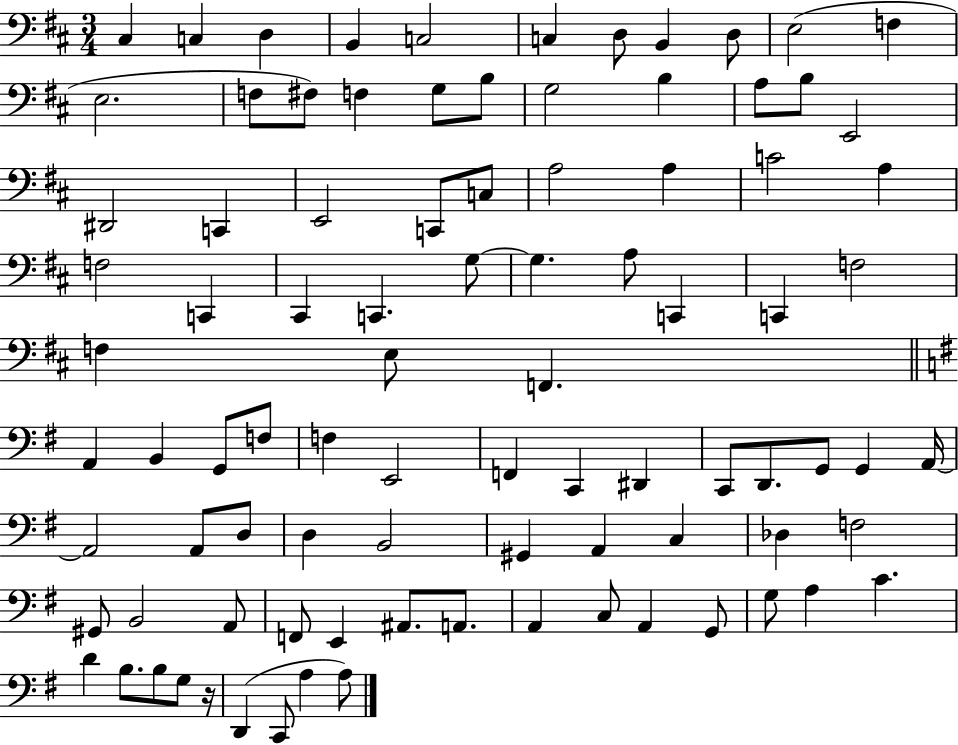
X:1
T:
M:3/4
L:1/8
K:D clef=bass
C,2 =C,2 D,2 | B,,2 =C,4 | =C,2 D, B,,2 D, | (E,4 =F,2 |
E,6 | =F, ^F,) =F,2 G, B, | G,4 B,2 | A, B, E,,4 |
^D,,4 =C,,2 | E,,4 =C,, =C, | A,4 A,2 | =C4 A,2 |
=F,4 =C,,2 | C,,2 =C,,3 G,- | G,3 A, =C,,2 | =C,,2 =F,4 |
=F,2 E, =F,,3 ||
K:G clef=bass
A,,2 B,,2 G,, =F, | =F,2 E,,4 | =F,,2 C,,2 ^D,,2 | C,, D,,3/2 G,, G,,2 A,,/2- |
A,,4 A,, D, | D,2 B,,4 | ^G,,2 A,,2 C,2 | _D,2 =F,4 |
^G,, B,,4 A,, | =F,, E,,2 ^A,,3/2 =A,,3/2 | A,,2 C, A,,2 G,, | G, A,2 C3 |
D2 B,3/2 B, G, z/2 | (D,,2 C,, A,2 A,) |]